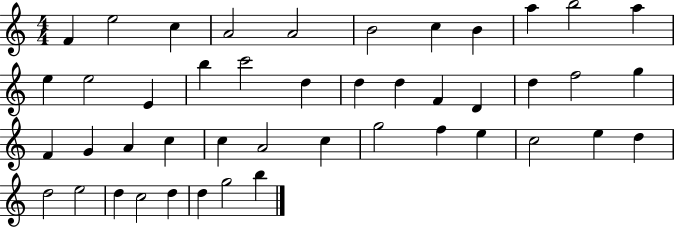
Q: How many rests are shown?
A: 0